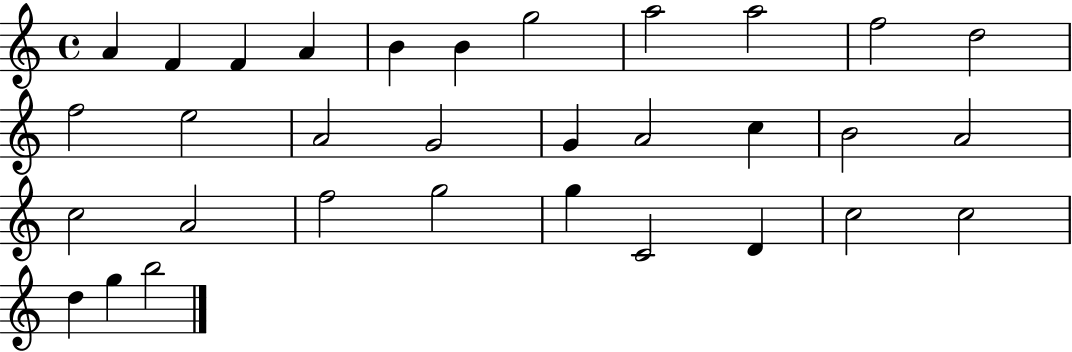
X:1
T:
M:C
L:1/8
K:C
A2 F2 F2 A2 | B2 B2 g4 | a4 a4 | f4 d4 |
f4 e4 | A4 G4 | G2 A4 c2 | B4 A4 |
c4 A4 | f4 g4 | g2 C4 D2 | c4 c4 |
d2 g2 b4 |]